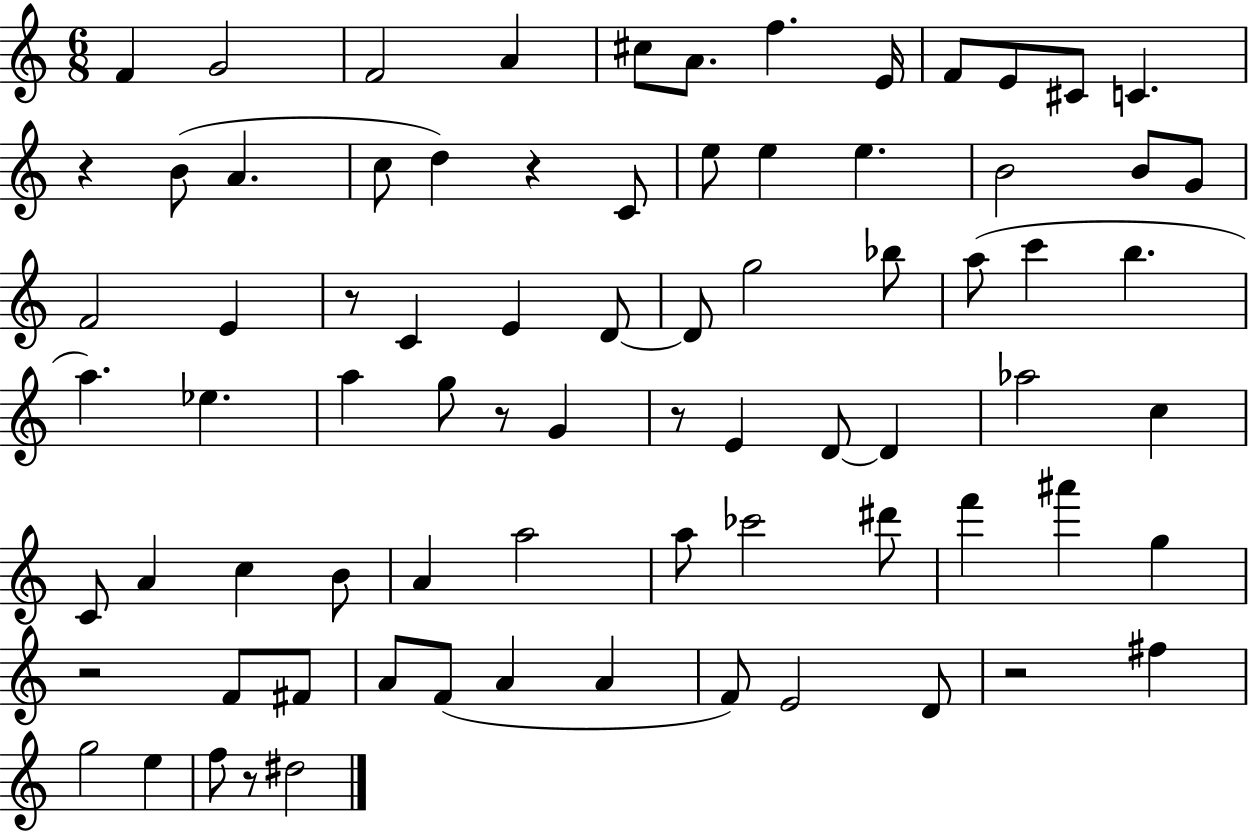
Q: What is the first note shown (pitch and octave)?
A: F4